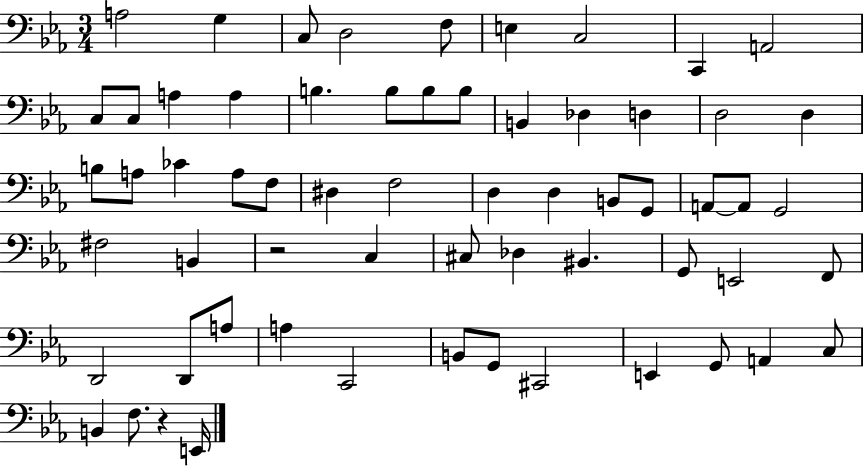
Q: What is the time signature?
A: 3/4